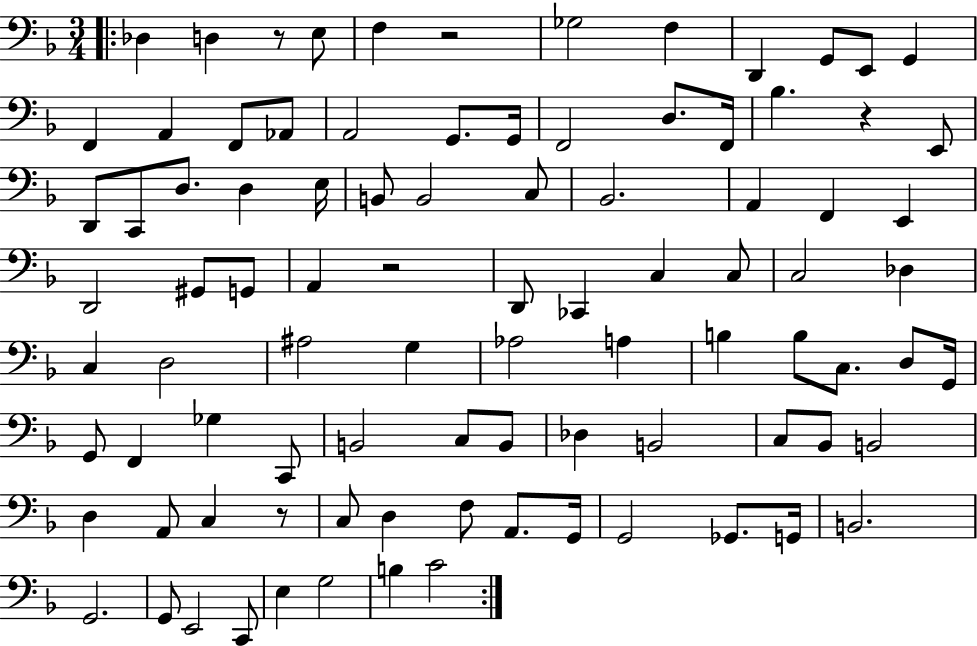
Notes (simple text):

Db3/q D3/q R/e E3/e F3/q R/h Gb3/h F3/q D2/q G2/e E2/e G2/q F2/q A2/q F2/e Ab2/e A2/h G2/e. G2/s F2/h D3/e. F2/s Bb3/q. R/q E2/e D2/e C2/e D3/e. D3/q E3/s B2/e B2/h C3/e Bb2/h. A2/q F2/q E2/q D2/h G#2/e G2/e A2/q R/h D2/e Cb2/q C3/q C3/e C3/h Db3/q C3/q D3/h A#3/h G3/q Ab3/h A3/q B3/q B3/e C3/e. D3/e G2/s G2/e F2/q Gb3/q C2/e B2/h C3/e B2/e Db3/q B2/h C3/e Bb2/e B2/h D3/q A2/e C3/q R/e C3/e D3/q F3/e A2/e. G2/s G2/h Gb2/e. G2/s B2/h. G2/h. G2/e E2/h C2/e E3/q G3/h B3/q C4/h